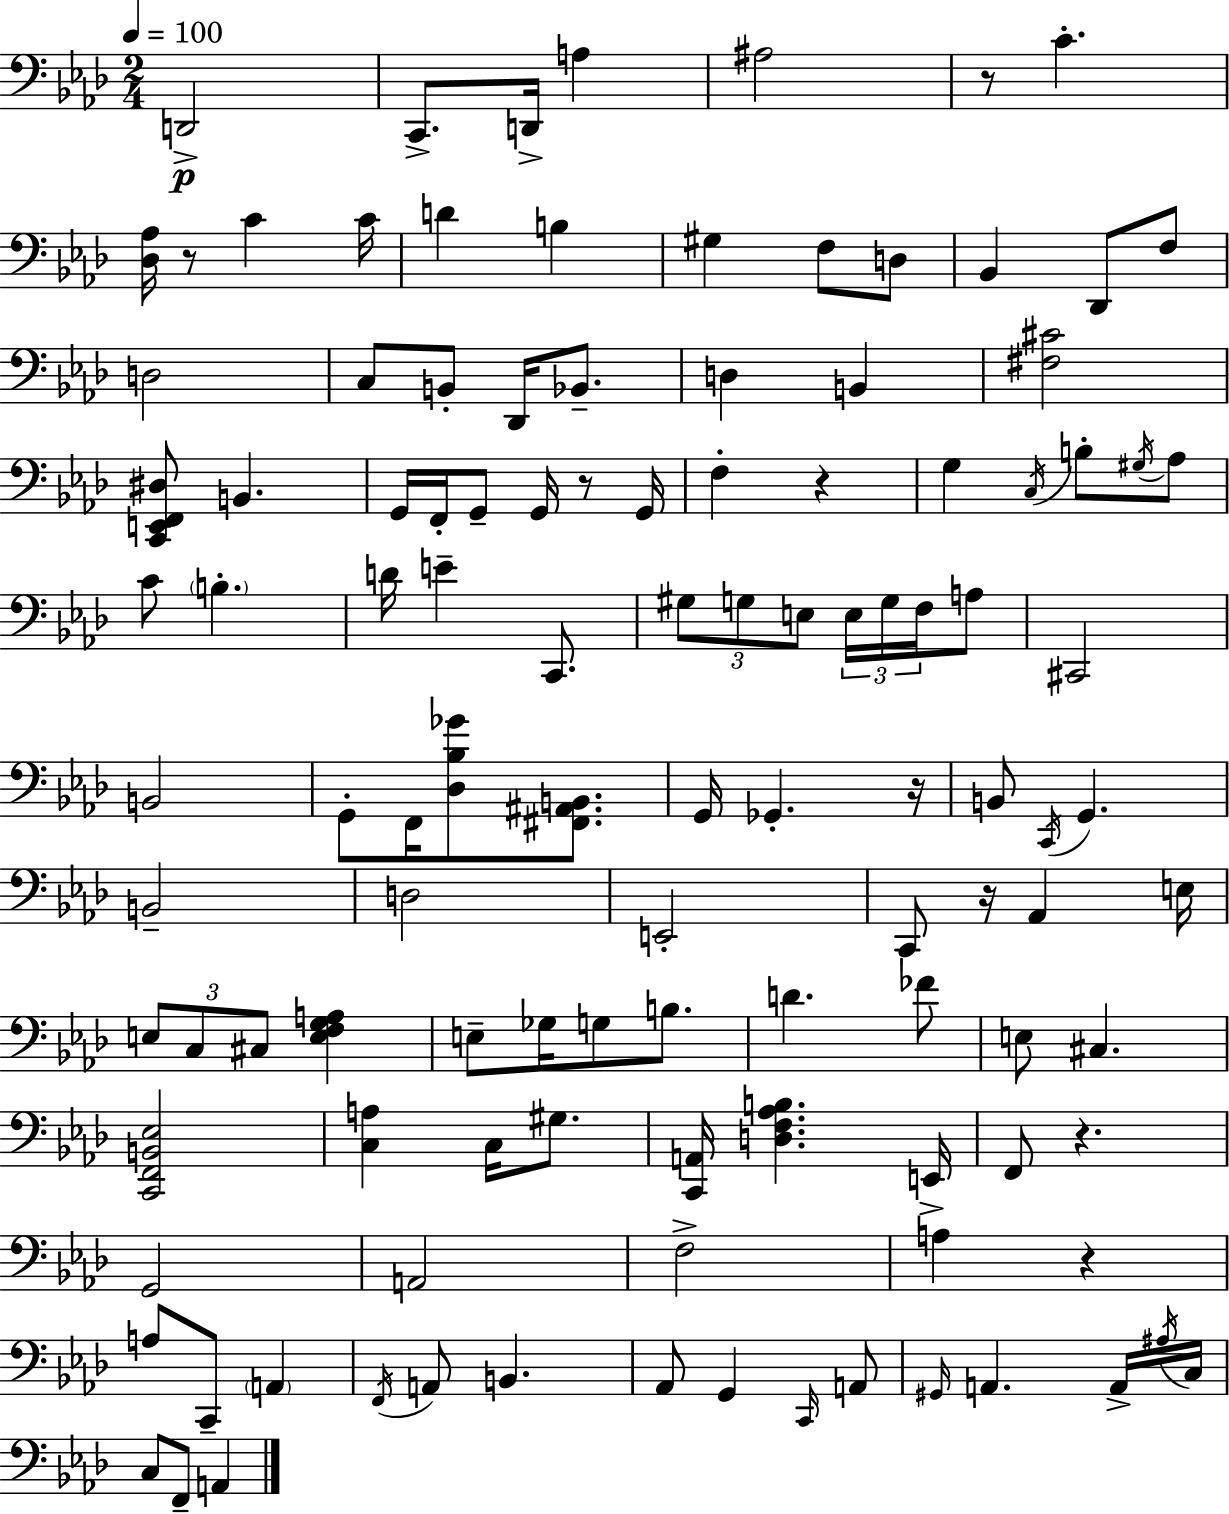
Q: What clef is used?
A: bass